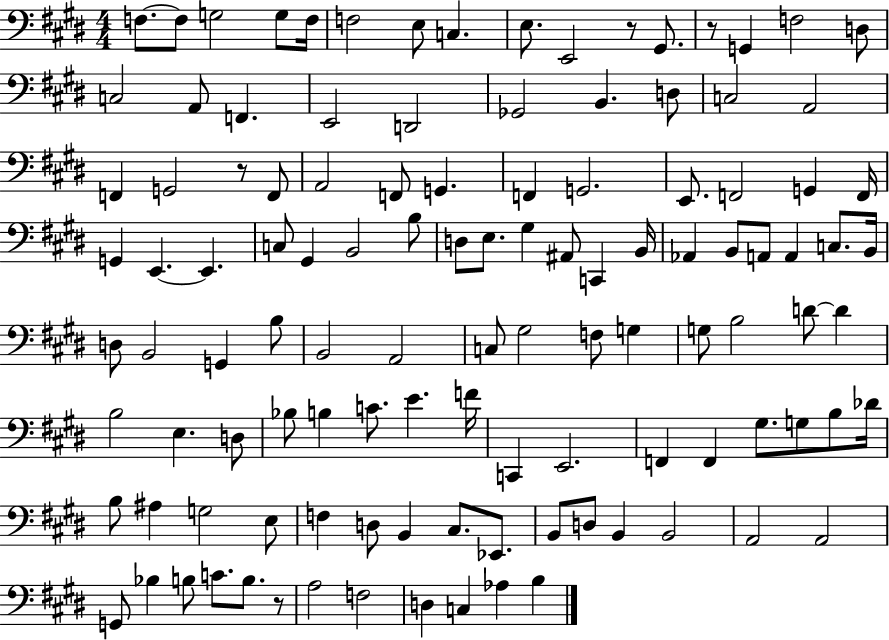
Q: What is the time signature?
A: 4/4